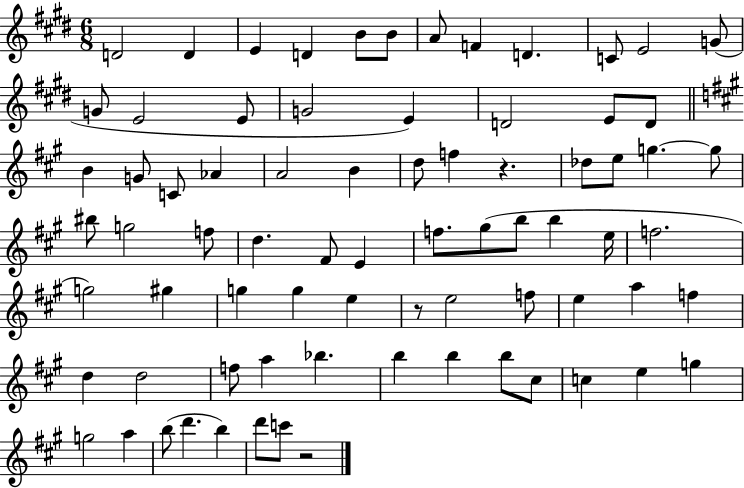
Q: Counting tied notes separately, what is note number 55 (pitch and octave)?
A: D5